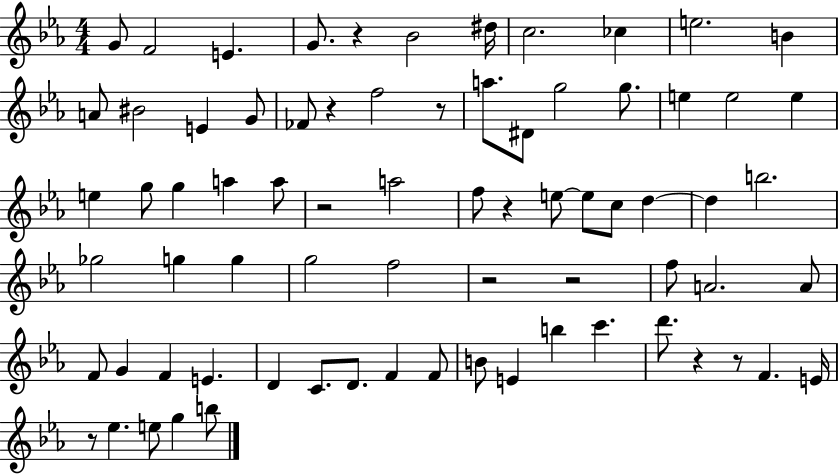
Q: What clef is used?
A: treble